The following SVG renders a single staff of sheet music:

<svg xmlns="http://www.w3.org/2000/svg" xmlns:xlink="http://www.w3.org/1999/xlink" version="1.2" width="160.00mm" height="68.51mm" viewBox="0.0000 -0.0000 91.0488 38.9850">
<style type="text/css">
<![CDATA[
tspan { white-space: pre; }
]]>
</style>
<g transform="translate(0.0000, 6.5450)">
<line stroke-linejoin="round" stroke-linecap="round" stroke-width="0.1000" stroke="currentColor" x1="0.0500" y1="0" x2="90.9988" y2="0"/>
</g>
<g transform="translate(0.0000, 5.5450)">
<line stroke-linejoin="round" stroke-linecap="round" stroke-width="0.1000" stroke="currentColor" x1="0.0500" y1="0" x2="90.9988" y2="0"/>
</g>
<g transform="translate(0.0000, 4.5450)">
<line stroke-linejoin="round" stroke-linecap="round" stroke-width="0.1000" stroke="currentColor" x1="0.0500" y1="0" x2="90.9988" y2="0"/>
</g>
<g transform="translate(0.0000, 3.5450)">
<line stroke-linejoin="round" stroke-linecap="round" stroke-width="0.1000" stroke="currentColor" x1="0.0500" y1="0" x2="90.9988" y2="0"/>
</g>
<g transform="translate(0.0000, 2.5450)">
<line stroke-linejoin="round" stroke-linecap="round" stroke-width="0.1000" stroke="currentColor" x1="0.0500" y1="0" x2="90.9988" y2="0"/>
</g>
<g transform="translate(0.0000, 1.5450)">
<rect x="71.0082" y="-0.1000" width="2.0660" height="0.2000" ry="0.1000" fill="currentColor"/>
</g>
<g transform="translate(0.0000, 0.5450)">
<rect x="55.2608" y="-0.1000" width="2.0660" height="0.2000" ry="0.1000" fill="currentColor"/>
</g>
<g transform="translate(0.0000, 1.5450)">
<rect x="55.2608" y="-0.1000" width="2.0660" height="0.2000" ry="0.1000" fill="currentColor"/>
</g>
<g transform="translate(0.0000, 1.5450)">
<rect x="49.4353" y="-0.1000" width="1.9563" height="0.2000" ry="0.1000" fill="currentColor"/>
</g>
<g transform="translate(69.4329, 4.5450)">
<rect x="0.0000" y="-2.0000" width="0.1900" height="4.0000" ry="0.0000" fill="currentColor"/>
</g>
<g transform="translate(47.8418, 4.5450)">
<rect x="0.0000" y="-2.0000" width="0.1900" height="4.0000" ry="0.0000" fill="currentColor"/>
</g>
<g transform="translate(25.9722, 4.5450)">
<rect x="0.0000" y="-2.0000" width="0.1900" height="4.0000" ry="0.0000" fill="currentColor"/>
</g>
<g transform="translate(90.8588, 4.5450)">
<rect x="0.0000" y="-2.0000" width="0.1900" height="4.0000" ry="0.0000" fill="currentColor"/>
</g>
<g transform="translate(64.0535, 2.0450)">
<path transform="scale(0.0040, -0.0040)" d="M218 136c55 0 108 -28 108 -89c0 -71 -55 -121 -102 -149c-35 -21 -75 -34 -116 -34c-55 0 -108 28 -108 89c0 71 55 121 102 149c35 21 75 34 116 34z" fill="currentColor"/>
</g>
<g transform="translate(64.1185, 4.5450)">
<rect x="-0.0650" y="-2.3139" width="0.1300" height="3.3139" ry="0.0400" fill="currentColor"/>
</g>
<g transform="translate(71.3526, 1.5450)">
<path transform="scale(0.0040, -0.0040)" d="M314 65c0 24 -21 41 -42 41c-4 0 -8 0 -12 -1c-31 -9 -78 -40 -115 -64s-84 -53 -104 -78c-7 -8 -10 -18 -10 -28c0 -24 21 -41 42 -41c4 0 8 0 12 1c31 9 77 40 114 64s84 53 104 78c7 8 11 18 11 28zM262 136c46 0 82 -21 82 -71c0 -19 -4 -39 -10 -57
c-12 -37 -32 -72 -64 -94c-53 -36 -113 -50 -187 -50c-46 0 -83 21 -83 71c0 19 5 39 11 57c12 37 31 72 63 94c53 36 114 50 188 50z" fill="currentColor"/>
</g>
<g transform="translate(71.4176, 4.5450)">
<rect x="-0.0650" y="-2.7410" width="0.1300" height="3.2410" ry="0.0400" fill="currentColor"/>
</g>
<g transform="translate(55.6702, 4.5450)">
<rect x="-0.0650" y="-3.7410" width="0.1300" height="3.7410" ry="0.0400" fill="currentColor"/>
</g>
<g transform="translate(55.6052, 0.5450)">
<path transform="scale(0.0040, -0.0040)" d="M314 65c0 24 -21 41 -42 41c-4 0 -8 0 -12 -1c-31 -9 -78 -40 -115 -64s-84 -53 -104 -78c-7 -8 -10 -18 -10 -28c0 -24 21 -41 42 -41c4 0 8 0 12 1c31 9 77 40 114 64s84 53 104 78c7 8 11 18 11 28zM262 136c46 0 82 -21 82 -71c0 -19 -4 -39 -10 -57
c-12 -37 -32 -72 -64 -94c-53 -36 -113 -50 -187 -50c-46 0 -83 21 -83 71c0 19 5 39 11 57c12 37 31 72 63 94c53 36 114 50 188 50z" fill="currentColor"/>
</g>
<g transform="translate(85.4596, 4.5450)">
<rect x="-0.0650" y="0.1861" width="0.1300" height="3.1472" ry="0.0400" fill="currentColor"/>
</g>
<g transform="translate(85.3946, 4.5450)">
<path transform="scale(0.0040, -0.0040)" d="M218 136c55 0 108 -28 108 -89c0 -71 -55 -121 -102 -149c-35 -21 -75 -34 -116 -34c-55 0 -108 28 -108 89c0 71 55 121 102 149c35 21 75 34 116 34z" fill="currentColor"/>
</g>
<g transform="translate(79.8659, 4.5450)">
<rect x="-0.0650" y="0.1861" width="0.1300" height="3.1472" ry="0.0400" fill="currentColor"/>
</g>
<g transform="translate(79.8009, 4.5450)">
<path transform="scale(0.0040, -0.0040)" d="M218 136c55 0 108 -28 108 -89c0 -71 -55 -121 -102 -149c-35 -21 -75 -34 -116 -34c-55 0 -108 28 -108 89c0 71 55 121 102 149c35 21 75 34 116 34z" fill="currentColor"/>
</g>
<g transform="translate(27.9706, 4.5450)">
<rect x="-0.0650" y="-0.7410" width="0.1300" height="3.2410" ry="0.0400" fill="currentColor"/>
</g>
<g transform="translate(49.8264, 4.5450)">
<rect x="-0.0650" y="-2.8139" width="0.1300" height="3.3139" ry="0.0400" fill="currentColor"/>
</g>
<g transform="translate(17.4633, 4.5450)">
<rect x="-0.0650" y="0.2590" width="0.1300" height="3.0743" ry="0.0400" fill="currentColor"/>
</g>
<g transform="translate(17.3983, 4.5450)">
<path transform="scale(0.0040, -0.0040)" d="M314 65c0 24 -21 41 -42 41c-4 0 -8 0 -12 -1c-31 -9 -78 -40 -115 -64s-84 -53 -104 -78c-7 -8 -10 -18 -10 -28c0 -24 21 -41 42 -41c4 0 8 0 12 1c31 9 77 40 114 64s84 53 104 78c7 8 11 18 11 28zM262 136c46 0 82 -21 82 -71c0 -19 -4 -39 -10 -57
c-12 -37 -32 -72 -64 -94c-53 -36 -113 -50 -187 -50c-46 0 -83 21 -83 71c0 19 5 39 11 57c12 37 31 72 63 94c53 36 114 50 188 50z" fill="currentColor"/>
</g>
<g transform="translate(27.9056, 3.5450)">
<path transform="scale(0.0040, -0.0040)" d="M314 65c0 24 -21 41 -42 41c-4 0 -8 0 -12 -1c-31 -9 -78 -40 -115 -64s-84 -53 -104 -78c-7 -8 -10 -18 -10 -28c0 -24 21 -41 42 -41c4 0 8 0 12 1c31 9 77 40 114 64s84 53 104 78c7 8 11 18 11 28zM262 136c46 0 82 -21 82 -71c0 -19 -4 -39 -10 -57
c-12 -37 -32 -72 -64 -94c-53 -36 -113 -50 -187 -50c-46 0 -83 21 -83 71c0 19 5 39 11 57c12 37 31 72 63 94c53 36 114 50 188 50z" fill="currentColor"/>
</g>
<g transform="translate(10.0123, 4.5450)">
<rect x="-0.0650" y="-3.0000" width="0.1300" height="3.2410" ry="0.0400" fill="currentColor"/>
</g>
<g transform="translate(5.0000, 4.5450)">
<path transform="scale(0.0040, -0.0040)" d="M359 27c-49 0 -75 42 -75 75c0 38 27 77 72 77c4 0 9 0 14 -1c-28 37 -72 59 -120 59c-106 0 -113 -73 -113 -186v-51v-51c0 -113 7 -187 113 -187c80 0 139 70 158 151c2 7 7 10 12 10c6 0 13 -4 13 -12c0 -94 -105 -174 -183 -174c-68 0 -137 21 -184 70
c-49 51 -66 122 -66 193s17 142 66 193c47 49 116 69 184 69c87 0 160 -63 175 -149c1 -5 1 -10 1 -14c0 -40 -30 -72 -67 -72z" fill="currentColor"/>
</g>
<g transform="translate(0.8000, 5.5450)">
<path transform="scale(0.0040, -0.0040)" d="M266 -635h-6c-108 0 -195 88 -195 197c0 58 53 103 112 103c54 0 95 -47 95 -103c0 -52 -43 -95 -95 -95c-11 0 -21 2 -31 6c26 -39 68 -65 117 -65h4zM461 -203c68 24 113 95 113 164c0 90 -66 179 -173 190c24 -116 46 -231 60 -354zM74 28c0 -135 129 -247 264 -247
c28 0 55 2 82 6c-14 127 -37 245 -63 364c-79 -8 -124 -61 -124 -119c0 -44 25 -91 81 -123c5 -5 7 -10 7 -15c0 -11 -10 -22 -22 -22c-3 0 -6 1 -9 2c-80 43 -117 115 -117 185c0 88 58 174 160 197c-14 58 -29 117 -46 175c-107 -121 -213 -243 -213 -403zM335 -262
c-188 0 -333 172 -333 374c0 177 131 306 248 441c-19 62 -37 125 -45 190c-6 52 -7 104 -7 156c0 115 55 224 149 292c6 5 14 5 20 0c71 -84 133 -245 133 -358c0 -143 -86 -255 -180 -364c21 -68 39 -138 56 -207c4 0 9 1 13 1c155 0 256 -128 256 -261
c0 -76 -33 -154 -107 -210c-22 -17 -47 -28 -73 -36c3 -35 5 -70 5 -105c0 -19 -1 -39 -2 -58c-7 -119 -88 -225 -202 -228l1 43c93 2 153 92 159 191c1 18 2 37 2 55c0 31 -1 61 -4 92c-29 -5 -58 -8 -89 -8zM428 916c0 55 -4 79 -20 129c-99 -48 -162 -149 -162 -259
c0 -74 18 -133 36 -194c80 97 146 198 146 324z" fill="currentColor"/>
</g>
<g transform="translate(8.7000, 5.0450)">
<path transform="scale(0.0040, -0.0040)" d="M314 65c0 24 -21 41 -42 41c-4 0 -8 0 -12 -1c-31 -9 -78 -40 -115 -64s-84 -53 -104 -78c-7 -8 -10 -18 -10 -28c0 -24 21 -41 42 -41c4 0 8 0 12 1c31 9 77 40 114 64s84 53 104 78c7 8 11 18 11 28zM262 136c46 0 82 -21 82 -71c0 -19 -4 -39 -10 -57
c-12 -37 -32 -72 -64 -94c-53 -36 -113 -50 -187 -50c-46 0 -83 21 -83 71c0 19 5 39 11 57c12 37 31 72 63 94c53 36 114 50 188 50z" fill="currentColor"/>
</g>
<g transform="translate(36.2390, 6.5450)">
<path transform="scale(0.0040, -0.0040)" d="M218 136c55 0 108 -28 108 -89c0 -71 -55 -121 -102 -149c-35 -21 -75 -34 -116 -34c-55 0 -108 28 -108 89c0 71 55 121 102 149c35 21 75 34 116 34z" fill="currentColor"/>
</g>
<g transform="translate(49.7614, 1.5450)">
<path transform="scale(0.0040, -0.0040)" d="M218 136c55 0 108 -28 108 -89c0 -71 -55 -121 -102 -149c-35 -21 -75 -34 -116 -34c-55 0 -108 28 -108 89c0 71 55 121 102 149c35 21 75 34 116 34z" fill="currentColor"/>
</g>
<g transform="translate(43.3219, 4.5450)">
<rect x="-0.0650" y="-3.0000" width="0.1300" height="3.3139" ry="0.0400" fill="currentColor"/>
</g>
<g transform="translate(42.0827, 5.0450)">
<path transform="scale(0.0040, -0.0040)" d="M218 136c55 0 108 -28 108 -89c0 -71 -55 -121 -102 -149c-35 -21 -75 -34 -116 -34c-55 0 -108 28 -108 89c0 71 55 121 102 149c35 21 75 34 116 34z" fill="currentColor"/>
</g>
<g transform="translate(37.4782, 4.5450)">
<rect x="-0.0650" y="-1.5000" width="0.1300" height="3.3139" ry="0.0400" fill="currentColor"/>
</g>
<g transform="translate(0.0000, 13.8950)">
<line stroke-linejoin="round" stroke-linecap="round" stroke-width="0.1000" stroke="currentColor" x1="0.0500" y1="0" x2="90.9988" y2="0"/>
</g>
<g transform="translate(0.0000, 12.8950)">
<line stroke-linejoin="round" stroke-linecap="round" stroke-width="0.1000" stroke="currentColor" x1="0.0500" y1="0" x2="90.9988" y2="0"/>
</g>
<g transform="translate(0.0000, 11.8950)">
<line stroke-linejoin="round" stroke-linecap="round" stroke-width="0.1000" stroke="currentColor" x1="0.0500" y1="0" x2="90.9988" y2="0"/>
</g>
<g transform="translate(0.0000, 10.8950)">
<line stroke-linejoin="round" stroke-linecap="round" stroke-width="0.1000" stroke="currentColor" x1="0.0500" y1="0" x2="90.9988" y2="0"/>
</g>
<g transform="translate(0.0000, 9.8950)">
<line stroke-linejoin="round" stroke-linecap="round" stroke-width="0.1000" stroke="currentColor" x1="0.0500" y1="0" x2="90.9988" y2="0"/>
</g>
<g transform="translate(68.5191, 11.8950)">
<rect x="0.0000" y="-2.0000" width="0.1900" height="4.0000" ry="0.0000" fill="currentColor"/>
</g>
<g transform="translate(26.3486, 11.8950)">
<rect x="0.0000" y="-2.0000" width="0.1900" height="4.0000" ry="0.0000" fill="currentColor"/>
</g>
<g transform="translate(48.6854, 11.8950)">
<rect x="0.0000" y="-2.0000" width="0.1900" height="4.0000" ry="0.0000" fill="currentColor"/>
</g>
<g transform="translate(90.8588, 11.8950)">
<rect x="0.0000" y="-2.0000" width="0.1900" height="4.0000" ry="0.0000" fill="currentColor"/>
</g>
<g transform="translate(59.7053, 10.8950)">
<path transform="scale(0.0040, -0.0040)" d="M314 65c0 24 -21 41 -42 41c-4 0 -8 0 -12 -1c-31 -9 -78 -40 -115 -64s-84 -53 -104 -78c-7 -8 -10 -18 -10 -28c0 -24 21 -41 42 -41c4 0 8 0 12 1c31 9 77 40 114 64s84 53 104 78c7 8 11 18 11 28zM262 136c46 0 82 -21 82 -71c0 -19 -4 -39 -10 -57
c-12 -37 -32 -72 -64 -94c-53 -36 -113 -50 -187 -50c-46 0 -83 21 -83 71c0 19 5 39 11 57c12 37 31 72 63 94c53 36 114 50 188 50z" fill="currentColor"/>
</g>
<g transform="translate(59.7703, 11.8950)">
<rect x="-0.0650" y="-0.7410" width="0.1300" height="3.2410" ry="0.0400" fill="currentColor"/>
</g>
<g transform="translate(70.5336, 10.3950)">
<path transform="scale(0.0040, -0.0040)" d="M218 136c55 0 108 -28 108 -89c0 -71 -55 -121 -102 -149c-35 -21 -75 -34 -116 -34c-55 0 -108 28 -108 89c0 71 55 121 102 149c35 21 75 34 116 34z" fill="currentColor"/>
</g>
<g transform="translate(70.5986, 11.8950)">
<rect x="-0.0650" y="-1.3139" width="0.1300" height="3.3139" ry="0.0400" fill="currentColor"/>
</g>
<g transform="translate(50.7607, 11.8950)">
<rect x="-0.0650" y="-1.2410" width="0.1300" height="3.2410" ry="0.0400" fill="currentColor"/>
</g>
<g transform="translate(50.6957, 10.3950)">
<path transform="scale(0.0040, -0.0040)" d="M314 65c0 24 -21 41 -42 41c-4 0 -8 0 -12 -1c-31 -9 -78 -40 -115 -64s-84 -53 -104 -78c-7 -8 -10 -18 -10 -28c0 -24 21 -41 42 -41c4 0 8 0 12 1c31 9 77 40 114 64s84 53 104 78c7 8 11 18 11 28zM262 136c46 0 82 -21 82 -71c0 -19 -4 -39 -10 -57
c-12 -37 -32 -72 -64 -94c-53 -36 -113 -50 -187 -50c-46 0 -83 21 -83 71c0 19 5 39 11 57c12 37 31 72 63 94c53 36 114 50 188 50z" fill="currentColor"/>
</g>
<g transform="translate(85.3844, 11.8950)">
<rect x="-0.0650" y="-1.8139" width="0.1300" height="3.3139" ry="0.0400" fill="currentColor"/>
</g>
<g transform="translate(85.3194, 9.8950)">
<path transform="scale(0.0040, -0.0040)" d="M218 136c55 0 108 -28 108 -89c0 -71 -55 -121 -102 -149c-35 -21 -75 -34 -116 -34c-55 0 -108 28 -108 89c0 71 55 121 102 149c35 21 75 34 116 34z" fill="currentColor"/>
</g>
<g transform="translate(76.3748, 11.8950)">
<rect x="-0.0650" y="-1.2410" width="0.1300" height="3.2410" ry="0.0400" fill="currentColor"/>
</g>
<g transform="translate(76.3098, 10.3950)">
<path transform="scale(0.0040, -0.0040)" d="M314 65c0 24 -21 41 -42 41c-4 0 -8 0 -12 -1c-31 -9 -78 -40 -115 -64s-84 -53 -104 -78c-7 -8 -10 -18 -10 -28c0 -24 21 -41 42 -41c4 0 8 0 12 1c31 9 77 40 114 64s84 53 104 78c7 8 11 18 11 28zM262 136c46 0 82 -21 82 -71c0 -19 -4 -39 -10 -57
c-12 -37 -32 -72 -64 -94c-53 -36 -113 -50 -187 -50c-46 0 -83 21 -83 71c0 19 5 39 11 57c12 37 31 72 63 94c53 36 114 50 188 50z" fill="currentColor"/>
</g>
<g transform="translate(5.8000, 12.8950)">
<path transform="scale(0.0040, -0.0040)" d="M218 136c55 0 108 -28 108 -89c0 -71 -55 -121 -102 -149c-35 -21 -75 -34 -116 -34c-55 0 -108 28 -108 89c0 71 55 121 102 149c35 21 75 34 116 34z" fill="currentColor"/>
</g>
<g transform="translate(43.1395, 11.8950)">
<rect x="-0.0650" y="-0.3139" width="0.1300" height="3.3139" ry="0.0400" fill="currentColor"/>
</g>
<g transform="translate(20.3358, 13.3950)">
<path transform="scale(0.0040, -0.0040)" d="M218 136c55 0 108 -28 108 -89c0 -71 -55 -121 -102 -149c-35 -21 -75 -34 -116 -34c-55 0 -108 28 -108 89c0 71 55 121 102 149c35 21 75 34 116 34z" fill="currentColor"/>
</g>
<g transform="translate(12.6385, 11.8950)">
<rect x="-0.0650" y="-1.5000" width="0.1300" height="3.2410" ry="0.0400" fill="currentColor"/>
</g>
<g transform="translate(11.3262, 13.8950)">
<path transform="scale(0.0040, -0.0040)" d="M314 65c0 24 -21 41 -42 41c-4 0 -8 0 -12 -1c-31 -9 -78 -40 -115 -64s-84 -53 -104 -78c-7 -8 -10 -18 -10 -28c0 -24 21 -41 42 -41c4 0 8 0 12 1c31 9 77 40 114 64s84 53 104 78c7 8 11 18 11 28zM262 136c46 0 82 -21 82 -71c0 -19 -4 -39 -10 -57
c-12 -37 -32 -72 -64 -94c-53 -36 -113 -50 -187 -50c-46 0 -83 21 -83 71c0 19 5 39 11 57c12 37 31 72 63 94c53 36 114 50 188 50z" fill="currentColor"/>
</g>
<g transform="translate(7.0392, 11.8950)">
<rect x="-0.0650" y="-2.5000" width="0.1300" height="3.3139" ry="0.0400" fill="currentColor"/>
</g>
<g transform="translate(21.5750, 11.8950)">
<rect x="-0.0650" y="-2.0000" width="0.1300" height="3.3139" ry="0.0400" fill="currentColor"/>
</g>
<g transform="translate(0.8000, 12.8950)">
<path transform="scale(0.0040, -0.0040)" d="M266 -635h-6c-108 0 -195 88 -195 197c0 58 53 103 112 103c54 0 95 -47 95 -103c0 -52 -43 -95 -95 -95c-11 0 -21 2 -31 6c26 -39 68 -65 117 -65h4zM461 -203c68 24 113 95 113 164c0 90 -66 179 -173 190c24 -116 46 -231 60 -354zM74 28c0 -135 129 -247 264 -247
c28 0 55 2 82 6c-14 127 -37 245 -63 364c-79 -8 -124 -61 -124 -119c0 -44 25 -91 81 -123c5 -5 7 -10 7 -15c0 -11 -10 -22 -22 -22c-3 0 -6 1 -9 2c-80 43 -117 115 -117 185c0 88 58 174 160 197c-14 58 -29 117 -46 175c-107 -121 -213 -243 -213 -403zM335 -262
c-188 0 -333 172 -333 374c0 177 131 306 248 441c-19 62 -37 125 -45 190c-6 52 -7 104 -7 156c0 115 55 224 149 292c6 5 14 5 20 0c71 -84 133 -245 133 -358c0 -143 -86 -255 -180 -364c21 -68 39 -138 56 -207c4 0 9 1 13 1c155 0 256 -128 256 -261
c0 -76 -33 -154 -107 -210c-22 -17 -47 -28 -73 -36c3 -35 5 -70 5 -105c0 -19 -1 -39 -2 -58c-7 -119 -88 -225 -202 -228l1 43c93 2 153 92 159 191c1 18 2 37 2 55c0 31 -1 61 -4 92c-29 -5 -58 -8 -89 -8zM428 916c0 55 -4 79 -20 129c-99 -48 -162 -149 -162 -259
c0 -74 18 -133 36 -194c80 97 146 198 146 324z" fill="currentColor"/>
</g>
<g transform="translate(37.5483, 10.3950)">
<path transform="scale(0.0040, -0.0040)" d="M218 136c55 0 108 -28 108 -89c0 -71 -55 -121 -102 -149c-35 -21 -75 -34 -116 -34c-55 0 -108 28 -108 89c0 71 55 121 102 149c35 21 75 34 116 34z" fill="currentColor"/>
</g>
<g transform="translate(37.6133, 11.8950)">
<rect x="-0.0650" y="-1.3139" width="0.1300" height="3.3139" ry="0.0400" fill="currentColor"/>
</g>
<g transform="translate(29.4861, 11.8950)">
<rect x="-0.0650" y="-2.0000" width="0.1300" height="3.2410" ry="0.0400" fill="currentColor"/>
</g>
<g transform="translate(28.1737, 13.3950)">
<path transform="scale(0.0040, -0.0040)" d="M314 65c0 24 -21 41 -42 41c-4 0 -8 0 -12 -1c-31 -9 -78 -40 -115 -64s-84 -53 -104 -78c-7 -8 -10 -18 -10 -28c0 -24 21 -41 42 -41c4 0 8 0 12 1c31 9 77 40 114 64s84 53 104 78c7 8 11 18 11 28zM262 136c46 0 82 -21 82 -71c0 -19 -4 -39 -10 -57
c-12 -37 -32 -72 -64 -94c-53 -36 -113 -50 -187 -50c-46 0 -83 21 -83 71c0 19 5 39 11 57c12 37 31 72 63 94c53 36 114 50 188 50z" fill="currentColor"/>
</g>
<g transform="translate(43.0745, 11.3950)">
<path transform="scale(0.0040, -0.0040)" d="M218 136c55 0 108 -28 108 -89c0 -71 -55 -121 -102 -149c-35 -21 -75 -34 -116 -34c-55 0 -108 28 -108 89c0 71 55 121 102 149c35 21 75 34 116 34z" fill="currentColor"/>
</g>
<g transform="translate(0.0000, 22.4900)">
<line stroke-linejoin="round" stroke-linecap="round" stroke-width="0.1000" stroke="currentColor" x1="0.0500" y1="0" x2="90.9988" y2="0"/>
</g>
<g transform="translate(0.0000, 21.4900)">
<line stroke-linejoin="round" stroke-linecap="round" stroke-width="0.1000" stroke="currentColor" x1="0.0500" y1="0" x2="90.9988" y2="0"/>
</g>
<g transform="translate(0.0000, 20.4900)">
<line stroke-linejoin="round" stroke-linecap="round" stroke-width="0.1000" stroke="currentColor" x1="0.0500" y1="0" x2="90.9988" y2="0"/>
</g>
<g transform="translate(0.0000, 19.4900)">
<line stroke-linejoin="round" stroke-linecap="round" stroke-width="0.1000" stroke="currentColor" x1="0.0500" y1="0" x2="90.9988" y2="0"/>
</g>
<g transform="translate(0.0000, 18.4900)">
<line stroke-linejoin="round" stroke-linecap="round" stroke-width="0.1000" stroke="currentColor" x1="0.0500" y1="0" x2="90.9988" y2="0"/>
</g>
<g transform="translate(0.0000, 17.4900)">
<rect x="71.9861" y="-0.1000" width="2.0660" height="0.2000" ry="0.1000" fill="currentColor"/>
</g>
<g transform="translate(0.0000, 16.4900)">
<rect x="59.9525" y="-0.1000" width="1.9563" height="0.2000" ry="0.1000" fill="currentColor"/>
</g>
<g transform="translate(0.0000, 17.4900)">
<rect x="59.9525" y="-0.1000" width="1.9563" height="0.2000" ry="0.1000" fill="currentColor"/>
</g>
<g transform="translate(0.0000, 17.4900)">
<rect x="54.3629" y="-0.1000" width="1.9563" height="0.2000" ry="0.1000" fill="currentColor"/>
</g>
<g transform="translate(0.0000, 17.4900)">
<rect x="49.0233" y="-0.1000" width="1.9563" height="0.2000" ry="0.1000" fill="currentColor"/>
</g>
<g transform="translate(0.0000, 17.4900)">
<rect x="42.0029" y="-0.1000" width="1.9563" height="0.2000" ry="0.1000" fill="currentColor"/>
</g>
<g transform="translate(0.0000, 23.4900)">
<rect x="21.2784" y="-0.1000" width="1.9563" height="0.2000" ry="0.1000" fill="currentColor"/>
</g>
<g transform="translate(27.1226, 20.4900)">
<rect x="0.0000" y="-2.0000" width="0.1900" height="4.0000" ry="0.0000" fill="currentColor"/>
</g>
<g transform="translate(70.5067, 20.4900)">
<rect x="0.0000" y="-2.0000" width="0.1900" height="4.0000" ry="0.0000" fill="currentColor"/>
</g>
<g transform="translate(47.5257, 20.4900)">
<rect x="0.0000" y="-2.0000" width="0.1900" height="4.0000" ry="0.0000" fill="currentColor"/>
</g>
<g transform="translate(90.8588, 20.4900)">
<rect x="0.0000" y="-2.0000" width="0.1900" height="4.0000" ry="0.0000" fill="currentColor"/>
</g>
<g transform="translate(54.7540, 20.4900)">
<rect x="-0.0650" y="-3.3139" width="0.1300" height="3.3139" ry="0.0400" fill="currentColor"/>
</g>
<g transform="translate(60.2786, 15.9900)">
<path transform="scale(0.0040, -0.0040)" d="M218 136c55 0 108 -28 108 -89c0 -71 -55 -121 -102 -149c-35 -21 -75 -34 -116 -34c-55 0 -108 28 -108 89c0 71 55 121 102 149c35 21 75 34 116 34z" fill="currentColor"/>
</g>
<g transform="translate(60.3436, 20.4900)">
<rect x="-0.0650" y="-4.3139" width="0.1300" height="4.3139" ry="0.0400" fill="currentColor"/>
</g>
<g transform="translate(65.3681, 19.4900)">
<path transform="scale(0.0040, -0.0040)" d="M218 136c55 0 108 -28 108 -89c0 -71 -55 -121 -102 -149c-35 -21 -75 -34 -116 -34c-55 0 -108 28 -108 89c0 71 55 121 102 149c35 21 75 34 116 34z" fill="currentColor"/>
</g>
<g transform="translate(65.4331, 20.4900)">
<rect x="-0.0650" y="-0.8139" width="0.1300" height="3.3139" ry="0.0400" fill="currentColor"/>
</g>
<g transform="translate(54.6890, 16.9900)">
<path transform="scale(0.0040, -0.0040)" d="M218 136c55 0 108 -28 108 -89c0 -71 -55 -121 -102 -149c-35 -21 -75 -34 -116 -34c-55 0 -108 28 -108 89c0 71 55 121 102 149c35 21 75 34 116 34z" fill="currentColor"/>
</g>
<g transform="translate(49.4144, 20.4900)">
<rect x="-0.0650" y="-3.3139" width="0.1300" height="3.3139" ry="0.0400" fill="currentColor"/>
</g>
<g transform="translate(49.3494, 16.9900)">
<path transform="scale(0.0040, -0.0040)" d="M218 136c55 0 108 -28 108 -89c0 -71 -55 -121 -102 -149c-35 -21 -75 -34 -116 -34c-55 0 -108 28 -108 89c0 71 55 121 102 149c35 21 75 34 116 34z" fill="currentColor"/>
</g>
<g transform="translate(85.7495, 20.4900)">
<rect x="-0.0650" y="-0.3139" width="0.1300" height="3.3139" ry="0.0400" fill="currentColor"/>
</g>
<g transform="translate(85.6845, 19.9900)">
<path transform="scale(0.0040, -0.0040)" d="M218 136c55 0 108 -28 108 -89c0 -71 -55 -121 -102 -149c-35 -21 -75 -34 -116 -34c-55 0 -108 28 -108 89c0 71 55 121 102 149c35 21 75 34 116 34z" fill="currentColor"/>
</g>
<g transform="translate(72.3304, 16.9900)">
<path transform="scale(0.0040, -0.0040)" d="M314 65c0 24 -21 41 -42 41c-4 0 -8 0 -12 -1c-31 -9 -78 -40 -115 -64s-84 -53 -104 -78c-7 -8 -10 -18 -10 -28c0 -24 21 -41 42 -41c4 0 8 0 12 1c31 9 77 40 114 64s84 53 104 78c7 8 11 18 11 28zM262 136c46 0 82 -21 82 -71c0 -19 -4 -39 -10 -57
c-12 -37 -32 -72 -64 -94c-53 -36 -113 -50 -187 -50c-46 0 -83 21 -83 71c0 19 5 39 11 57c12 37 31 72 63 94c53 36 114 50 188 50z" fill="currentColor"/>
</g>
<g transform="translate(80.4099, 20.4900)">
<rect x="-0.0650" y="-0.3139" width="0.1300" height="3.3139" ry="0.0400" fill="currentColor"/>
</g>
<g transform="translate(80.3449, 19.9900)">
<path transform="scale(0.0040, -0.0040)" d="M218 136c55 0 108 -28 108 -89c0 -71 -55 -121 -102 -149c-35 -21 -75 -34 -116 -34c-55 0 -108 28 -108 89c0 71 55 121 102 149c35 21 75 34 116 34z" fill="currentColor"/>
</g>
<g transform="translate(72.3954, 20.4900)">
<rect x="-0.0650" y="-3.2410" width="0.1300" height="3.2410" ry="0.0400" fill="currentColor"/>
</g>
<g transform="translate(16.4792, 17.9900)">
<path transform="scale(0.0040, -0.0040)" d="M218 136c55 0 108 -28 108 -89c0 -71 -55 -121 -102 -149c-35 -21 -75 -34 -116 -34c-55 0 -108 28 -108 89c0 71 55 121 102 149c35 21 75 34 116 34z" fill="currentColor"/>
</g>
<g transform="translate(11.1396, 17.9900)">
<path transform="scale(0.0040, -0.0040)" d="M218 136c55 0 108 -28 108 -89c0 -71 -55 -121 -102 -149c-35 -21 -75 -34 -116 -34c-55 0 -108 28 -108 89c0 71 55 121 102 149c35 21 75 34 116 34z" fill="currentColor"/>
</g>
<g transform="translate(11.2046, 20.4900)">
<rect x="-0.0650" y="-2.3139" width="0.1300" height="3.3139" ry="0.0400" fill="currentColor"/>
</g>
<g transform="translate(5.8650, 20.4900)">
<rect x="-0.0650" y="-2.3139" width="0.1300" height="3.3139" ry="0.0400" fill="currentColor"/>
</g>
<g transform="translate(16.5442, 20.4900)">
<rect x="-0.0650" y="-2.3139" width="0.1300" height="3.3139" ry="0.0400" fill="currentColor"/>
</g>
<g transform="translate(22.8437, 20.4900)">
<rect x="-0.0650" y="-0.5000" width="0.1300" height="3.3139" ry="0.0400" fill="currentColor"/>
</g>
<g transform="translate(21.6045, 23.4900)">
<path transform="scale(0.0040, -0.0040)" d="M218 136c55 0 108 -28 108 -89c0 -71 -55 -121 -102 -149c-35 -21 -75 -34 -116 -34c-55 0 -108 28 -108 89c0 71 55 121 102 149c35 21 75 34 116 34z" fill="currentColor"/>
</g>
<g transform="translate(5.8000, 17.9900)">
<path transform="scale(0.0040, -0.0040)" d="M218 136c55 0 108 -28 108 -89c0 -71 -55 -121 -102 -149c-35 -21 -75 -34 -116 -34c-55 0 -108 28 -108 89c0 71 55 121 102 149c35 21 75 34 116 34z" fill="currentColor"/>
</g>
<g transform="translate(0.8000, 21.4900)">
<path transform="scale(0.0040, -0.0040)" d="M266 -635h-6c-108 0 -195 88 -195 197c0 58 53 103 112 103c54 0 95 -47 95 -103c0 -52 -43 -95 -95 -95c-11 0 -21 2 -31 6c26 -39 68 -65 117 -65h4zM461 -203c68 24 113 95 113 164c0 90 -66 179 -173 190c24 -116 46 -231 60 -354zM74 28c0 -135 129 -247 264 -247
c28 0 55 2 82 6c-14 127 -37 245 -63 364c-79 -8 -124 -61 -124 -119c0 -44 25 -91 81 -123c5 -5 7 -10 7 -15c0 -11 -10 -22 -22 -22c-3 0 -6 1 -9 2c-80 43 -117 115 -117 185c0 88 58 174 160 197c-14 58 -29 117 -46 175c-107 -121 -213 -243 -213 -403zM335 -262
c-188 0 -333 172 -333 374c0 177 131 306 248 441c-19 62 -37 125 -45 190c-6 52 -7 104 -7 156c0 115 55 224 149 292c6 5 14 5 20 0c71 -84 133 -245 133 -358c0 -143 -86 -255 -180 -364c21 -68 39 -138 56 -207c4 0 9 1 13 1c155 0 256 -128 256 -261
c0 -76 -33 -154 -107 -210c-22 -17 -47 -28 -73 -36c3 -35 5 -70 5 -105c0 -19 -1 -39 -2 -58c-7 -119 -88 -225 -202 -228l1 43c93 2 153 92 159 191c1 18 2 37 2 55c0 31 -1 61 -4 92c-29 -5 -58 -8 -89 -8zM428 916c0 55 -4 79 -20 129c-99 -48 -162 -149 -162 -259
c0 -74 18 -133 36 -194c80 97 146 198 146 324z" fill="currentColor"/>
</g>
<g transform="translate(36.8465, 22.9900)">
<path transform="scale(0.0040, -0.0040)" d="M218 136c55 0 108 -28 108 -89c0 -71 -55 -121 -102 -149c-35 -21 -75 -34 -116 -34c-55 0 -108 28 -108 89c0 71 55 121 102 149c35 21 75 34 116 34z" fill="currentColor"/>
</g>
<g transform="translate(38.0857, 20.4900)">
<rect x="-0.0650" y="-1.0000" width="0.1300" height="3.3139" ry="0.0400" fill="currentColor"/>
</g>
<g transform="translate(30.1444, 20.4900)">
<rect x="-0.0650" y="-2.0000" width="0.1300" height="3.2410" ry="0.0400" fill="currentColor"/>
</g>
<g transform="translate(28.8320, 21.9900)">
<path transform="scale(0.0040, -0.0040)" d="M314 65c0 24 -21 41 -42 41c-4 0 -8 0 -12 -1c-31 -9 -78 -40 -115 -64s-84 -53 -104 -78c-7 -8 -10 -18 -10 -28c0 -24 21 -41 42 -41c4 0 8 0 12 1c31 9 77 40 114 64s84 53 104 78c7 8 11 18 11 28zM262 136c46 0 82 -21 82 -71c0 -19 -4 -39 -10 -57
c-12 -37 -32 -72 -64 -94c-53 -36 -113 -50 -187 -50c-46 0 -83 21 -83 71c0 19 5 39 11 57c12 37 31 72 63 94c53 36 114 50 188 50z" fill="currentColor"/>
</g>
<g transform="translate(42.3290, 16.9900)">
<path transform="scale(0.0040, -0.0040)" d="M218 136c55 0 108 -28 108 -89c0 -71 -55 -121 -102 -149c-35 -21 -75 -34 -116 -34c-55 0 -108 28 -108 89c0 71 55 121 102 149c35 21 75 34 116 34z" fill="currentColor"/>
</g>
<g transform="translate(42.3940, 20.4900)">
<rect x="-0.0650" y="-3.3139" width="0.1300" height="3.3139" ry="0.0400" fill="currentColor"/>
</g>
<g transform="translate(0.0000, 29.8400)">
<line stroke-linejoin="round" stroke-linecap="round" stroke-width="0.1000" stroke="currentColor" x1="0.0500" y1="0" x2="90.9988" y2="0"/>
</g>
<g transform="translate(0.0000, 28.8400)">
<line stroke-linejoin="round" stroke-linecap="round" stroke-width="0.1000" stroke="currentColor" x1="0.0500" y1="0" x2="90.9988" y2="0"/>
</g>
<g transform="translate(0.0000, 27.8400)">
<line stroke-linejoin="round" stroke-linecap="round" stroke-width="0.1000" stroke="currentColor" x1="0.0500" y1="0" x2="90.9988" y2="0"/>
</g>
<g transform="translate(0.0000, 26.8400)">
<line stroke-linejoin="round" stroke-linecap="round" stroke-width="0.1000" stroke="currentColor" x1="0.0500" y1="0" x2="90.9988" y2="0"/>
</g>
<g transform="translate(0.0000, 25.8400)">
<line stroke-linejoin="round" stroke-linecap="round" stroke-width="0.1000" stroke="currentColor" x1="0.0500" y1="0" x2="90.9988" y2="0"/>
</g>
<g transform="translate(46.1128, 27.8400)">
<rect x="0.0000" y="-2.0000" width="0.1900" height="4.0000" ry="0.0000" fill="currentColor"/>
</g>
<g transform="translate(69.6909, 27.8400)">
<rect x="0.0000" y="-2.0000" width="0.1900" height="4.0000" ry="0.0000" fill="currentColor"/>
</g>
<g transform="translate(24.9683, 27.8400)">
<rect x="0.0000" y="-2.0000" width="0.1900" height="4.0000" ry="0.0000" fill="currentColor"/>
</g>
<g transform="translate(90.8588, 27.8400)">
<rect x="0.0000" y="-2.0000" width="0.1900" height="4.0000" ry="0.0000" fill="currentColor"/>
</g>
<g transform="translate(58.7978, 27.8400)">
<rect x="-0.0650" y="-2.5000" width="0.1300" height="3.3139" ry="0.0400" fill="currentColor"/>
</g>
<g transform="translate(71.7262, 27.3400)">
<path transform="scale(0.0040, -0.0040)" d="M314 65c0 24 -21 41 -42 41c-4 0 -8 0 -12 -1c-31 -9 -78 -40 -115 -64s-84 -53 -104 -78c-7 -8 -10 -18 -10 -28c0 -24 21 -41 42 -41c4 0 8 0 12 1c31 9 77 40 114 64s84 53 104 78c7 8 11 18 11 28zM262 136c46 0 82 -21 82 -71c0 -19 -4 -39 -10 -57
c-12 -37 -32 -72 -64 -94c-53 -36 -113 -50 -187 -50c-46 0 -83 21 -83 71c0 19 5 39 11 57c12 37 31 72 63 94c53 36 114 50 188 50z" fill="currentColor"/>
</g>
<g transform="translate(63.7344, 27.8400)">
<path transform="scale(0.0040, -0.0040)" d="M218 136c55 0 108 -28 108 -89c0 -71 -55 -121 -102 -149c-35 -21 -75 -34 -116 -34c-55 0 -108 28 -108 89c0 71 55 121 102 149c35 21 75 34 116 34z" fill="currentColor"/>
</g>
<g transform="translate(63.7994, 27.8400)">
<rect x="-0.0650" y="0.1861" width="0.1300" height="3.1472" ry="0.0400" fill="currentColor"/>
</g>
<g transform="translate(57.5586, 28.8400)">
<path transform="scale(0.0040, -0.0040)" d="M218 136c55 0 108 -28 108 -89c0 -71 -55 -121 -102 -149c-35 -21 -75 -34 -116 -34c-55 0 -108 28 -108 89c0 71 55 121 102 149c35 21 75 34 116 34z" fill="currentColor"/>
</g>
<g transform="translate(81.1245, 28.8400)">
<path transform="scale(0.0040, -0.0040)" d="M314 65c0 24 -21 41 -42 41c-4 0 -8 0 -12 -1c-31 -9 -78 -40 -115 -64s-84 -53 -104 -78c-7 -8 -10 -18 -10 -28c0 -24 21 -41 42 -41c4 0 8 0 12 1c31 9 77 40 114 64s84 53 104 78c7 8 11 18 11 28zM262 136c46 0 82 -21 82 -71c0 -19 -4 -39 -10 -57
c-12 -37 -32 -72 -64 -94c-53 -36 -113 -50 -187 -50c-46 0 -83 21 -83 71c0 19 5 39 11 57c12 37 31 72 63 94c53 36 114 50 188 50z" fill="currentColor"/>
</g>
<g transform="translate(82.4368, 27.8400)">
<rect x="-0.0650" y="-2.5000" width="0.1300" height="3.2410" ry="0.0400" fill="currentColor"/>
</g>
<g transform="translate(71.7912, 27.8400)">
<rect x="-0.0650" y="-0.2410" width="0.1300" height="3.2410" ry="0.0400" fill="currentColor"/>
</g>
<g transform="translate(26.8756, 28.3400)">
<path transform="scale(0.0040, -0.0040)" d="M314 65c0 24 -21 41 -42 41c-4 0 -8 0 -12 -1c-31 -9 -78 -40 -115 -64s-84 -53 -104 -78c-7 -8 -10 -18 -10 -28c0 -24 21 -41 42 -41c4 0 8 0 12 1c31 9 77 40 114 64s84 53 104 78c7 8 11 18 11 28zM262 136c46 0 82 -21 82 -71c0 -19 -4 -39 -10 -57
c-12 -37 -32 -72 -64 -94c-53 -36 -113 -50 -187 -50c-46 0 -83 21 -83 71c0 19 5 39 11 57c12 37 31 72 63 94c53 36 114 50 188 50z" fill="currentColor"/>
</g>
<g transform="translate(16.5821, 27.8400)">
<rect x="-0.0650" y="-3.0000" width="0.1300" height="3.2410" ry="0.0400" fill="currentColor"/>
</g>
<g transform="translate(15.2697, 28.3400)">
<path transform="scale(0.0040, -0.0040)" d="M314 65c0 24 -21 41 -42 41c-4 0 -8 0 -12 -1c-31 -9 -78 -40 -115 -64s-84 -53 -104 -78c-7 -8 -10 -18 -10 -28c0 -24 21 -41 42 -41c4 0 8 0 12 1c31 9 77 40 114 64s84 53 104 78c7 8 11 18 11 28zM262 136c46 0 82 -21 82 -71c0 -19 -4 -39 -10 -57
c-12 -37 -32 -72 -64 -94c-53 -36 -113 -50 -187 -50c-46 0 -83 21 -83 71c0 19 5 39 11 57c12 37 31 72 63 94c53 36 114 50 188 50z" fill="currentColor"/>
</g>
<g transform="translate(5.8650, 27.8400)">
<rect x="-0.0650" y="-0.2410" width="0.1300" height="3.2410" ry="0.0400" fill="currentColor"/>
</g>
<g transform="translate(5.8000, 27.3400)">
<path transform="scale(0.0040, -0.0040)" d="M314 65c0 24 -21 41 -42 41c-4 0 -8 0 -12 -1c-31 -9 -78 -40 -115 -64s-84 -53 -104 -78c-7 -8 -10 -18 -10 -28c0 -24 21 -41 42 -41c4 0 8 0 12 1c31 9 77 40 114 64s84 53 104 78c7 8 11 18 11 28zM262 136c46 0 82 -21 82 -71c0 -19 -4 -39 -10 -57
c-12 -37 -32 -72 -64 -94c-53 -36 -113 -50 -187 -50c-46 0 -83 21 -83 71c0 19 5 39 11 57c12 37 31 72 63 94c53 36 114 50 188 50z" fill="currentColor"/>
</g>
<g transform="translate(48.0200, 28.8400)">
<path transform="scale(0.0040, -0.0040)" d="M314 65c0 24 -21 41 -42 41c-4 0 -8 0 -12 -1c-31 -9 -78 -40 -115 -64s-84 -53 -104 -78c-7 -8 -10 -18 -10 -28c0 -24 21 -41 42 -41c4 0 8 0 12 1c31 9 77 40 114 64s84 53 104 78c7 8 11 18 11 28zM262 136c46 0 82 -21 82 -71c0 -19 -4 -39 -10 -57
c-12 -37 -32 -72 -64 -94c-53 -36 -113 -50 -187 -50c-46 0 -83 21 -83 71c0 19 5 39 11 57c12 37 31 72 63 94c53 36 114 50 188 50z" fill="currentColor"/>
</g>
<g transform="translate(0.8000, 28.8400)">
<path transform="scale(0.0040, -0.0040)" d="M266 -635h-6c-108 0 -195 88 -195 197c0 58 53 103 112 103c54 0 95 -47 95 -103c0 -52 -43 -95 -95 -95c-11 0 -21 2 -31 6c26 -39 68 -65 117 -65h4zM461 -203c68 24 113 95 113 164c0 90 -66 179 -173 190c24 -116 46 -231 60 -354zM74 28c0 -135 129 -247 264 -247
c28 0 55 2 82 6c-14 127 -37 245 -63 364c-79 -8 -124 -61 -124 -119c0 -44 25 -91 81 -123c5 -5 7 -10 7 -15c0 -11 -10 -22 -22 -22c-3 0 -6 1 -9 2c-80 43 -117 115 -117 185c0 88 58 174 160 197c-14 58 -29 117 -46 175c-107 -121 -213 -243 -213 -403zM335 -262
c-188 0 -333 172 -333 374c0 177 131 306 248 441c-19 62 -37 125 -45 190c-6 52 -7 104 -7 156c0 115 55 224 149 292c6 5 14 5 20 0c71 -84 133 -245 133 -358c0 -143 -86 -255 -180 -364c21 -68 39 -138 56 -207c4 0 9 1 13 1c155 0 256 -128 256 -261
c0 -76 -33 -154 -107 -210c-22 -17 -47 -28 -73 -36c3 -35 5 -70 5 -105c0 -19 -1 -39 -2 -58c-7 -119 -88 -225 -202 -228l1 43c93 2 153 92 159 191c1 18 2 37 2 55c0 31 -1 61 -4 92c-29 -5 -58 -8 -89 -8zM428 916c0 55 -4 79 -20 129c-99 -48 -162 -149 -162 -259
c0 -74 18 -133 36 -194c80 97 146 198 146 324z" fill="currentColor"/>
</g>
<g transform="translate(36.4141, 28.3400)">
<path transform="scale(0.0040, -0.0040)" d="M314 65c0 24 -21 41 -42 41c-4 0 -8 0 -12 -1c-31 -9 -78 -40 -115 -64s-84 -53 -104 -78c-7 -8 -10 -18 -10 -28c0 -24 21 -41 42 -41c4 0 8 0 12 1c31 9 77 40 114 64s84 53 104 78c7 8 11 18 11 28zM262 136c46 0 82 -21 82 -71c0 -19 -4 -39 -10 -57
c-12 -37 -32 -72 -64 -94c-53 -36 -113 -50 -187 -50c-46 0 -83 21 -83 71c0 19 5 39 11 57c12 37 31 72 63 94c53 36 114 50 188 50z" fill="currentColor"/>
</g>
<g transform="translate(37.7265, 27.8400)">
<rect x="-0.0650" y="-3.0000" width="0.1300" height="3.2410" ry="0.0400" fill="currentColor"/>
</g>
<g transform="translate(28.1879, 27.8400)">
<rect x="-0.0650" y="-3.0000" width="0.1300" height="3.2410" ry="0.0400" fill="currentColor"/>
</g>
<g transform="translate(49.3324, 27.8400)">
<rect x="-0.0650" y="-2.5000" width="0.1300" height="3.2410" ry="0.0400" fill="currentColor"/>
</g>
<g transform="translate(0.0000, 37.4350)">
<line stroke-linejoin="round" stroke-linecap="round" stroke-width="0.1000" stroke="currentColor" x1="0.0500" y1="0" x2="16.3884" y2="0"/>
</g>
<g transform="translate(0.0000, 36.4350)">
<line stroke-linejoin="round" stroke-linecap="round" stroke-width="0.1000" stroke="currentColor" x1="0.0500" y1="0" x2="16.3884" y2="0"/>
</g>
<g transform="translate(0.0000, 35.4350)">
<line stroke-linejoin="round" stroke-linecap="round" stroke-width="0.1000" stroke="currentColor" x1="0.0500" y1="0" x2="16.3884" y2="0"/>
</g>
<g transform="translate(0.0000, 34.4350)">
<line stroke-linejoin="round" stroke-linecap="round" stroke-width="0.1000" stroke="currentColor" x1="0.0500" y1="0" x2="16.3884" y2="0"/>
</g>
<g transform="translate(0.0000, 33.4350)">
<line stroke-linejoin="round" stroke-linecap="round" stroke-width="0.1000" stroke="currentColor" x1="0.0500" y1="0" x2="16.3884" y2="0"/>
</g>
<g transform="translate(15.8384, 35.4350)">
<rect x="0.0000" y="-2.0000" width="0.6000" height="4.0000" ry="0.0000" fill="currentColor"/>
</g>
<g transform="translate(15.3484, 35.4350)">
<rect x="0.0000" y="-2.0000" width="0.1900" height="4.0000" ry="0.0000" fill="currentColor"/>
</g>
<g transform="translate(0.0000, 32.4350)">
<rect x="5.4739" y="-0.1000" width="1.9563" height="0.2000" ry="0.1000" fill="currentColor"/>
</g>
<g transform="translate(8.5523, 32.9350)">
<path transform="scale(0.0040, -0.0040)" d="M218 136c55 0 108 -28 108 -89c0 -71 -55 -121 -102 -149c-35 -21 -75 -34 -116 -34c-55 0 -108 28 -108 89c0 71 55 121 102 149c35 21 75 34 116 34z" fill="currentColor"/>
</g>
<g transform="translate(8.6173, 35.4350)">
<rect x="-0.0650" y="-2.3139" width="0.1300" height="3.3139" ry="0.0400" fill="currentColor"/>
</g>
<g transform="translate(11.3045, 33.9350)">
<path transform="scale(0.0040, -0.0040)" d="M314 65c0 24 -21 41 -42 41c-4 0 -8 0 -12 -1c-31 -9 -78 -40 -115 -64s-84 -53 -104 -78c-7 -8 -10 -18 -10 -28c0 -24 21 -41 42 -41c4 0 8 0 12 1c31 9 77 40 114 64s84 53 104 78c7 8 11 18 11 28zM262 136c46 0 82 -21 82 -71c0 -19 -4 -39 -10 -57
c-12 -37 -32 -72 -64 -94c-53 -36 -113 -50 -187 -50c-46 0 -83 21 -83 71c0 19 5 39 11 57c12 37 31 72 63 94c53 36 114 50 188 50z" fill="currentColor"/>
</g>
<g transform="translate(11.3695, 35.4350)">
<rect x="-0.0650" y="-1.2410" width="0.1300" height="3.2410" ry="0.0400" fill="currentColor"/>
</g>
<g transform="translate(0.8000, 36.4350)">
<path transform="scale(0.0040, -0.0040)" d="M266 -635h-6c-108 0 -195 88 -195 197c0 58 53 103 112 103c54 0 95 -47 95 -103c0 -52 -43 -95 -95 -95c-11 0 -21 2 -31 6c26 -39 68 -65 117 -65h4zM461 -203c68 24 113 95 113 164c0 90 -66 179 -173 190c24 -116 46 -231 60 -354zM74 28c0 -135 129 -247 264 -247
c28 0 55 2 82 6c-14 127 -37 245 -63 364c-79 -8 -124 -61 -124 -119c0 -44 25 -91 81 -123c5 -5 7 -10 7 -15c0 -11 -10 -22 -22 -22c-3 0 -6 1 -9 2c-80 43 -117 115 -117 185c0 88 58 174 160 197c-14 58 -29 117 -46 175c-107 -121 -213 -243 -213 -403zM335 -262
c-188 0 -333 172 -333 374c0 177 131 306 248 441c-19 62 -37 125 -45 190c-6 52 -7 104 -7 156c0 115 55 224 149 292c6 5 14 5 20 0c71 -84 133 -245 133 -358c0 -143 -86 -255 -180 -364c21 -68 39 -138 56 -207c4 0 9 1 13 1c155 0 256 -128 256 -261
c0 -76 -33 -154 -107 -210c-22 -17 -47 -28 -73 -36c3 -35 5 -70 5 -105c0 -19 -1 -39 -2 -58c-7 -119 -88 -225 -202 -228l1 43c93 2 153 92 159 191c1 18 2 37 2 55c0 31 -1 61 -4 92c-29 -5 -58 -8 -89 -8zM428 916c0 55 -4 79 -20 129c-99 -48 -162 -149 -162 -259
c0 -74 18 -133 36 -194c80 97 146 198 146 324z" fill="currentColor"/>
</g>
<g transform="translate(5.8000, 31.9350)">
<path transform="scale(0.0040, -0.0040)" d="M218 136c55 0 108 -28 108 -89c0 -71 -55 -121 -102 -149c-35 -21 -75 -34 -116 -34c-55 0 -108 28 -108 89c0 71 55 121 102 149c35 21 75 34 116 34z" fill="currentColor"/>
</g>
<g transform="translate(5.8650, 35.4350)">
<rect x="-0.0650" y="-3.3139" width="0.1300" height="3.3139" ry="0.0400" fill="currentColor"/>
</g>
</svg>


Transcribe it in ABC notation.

X:1
T:
M:C
L:1/8
K:C
A4 B4 | d4 E2 A2 | a2 c'4 g2 | a4 B2 B2 |
G2 E4 F2 | F4 e2 c2 | e4 d4 | e2 e4 f2 |
g2 g2 g2 C2 | F4 D2 b2 | b2 b2 d'2 d2 | b4 c2 c2 |
c4 A4 | A4 A4 | G4 G2 B2 | c4 G4 |
b2 g2 e4 |]